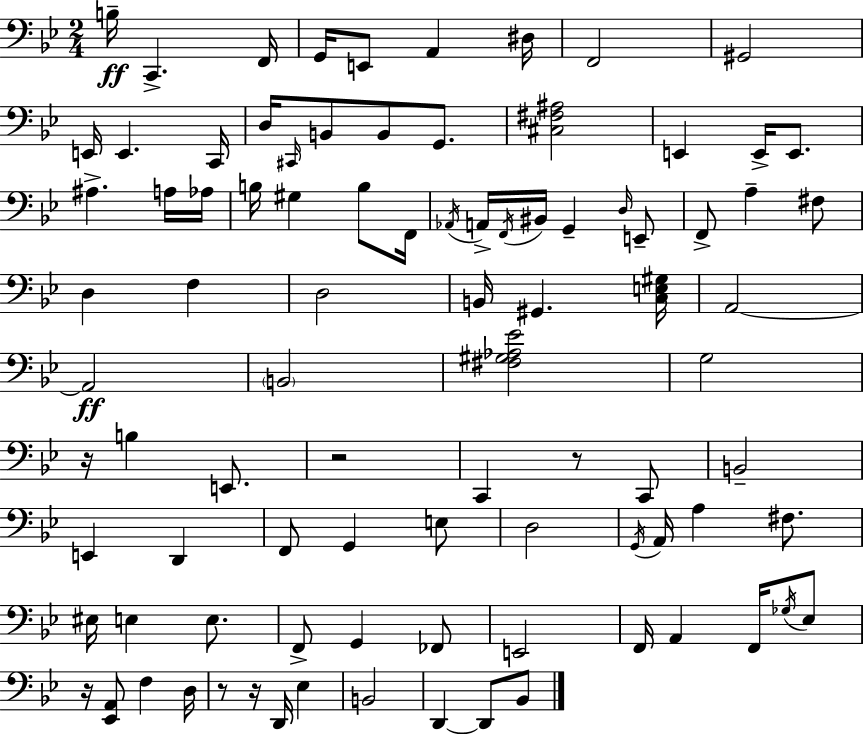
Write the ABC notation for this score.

X:1
T:
M:2/4
L:1/8
K:Gm clef=bass
!ff!!tenuto!=B,/2 !accent!C,,3 F,,/2 | G,,/2 =E,, A,,2 ^D,/2 | F,,4 | ^G,,4 |
=E,,/2 =E,,3 C,,/2 | D,/2 {^C,,/2} =B,, =B,, G,,3/2 | [^C,^F,^A,]4 | =E,,2 !accent!=E,,/2 =E,,3/2 |
!accent!^A,3 =A,/2 _A,/2 | =B,/2 ^G,2 =B, F,,/2 | {/_A,,/2} !accent!=A,,/2 {/F,,/2} ^B,,/2 !tenuto!G,,2 {D,/2} !tenuto!=E,, | !accent!F,, !tenuto!A,2 ^F, |
D,2 F,2 | D,4 | =B,,/2 ^G,,3 [C,=E,^G,]/2 | A,,4- |
!ff!A,,4 | =B,,4 | [^F,^G,_A,E]4 | G,4 |
z/2 =B,2 =E,,3/2 | z4 | C,,2 z C,, | !tenuto!=B,,4 |
=E,,2 D,,2 | F,, G,,2 =E, | D,4 | {/G,,/2} A,,/2 A,2 ^F,3/2 |
^E,/2 =E,2 =E,3/2 | !accent!F,, G,,2 _F,, | =E,,4 | F,,/2 A,,2 F,,/2 {/_G,/2} E, |
z/2 [E,,A,,] F,2 D,/2 | z z/2 D,,/2 E,2 | =B,,4 | D,,2- D,, B,, |]